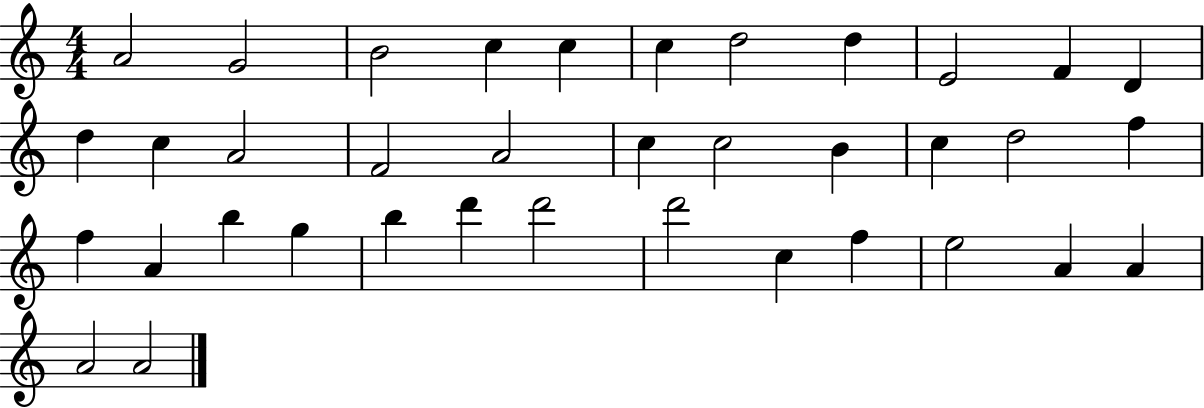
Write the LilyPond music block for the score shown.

{
  \clef treble
  \numericTimeSignature
  \time 4/4
  \key c \major
  a'2 g'2 | b'2 c''4 c''4 | c''4 d''2 d''4 | e'2 f'4 d'4 | \break d''4 c''4 a'2 | f'2 a'2 | c''4 c''2 b'4 | c''4 d''2 f''4 | \break f''4 a'4 b''4 g''4 | b''4 d'''4 d'''2 | d'''2 c''4 f''4 | e''2 a'4 a'4 | \break a'2 a'2 | \bar "|."
}